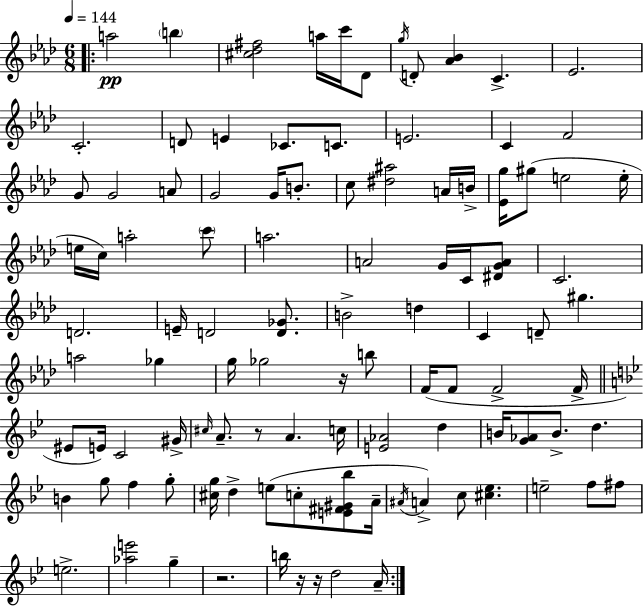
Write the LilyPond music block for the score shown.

{
  \clef treble
  \numericTimeSignature
  \time 6/8
  \key aes \major
  \tempo 4 = 144
  \repeat volta 2 { \bar ".|:" a''2\pp \parenthesize b''4 | <cis'' des'' fis''>2 a''16 c'''16 des'8 | \acciaccatura { g''16 } d'8-. <aes' bes'>4 c'4.-> | ees'2. | \break c'2.-. | d'8 e'4 ces'8. c'8. | e'2. | c'4 f'2 | \break g'8 g'2 a'8 | g'2 g'16 b'8.-. | c''8 <dis'' ais''>2 a'16 b'16-> | <ees' g''>16 gis''8( e''2 e''16-. | \break e''16 c''16) a''2-. \parenthesize c'''8 | a''2. | a'2 g'16 c'16 <dis' g' a'>8 | c'2. | \break d'2. | e'16-- d'2 <d' ges'>8. | b'2-> d''4 | c'4 d'8-- gis''4. | \break a''2 ges''4 | g''16 ges''2 r16 b''8 | f'16( f'8 f'2-> f'16-> | \bar "||" \break \key bes \major eis'8 e'16) c'2 gis'16-> | \grace { cis''16 } a'8.-- r8 a'4. c''16 | <e' aes'>2 d''4 | b'16 <g' aes'>8 b'8.-> d''4. | \break b'4 g''8 f''4 g''8-. | <cis'' g''>16 d''4-> e''8( c''8-. <e' fis' gis' bes''>8 a'16-- | \acciaccatura { ais'16 }) a'4-> c''8 <cis'' ees''>4. | e''2-- f''8 fis''8 | \break e''2.-> | <aes'' e'''>2 g''4-- | r2. | b''16 r16 r16 d''2 a'16-- | \break }
}